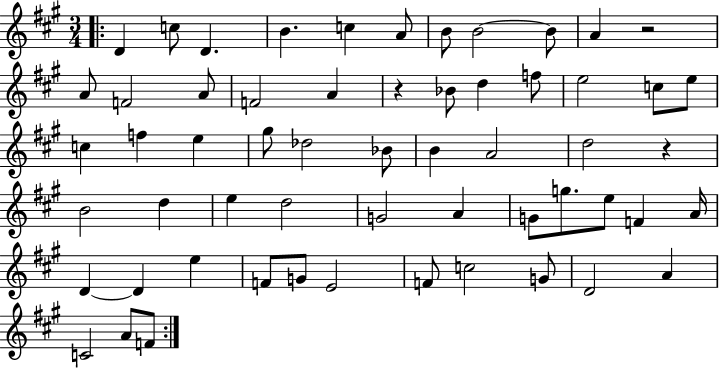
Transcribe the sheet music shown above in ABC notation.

X:1
T:
M:3/4
L:1/8
K:A
|: D2 =c D3 | B3 =c2 A | B B4- B | A2 z4 |
A =F4 A | =F4 A2 | z2 _B d2 =f | e4 =c e |
=c2 =f2 e2 | g _d4 _B | B2 A4 | d4 z2 |
B4 d2 | e2 d4 | =G4 A2 | =G =g3/2 e =F2 A/2 |
D2- D2 e2 | =F =G E4 | =F =c4 =G | D4 A2 |
=C4 A =F :|